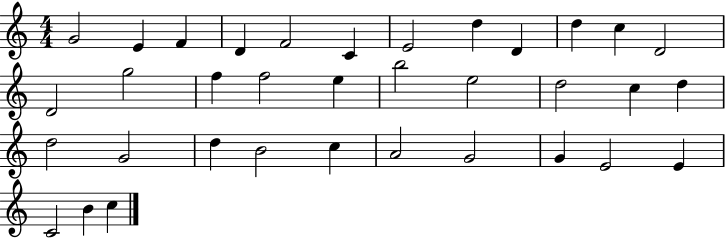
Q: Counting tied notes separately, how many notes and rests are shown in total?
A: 35